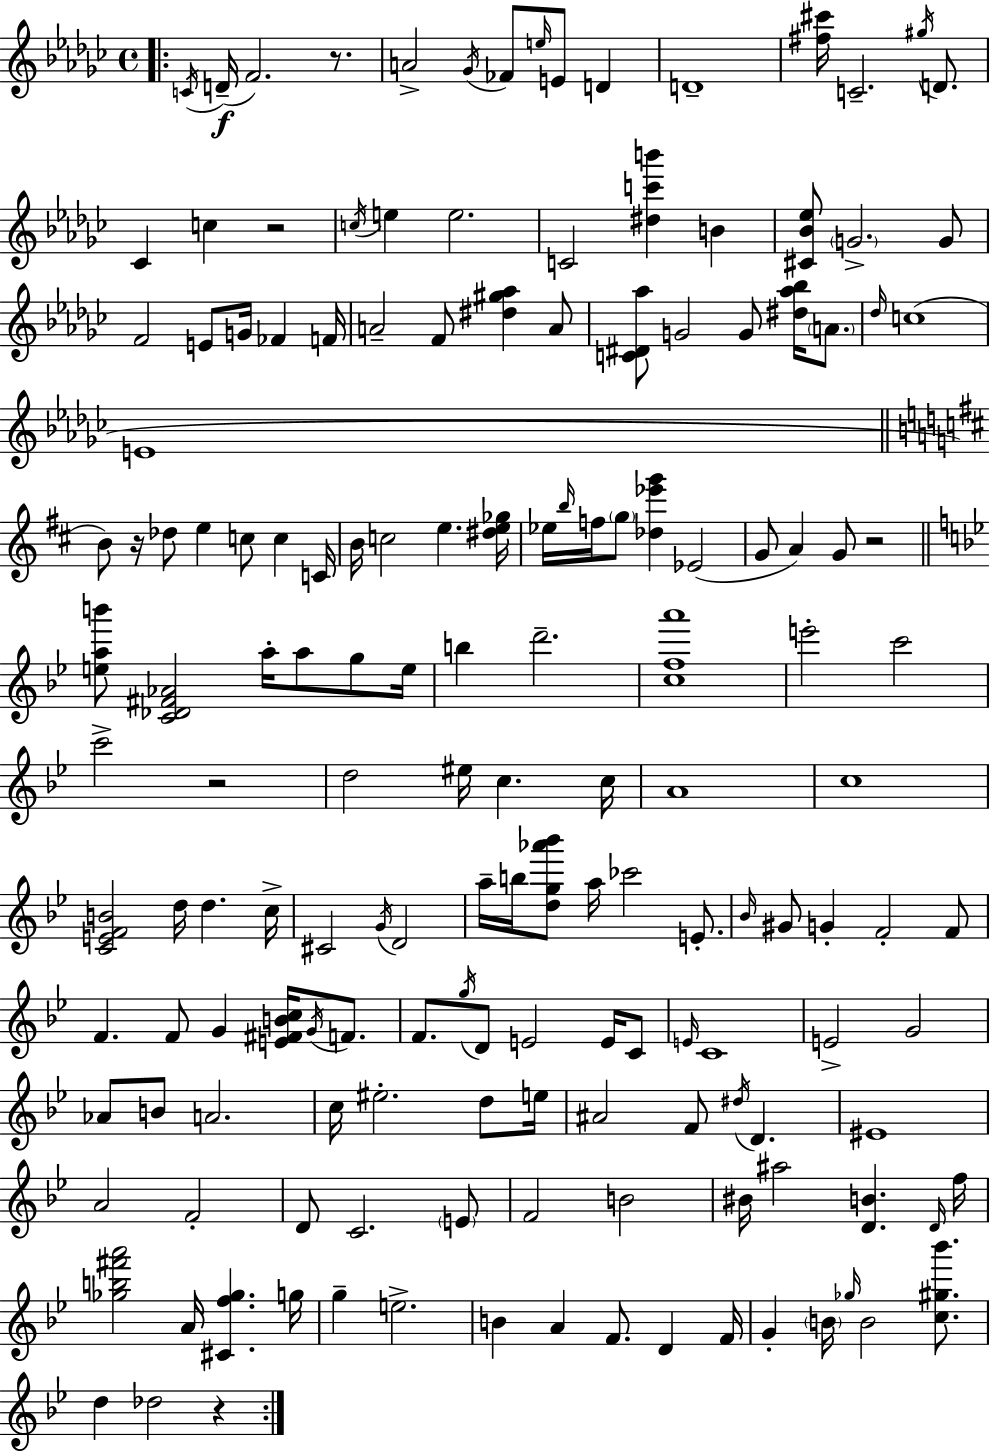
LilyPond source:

{
  \clef treble
  \time 4/4
  \defaultTimeSignature
  \key ees \minor
  \repeat volta 2 { \bar ".|:" \acciaccatura { c'16 }(\f d'16-- f'2.) r8. | a'2-> \acciaccatura { ges'16 } fes'8 \grace { e''16 } e'8 d'4 | d'1-- | <fis'' cis'''>16 c'2.-- \acciaccatura { gis''16 } d'8. | \break ces'4 c''4 r2 | \acciaccatura { c''16 } e''4 e''2. | c'2 <dis'' c''' b'''>4 b'4 | <cis' bes' ees''>8 \parenthesize g'2.-> g'8 | \break f'2 e'8 g'16 fes'4 f'16 | a'2-- f'8 <dis'' gis'' aes''>4 a'8 | <c' dis' aes''>8 g'2 g'8 <dis'' aes'' bes''>16 \parenthesize a'8. | \grace { des''16 }( c''1 | \break e'1 | \bar "||" \break \key b \minor b'8) r16 des''8 e''4 c''8 c''4 c'16 | b'16 c''2 e''4. <dis'' e'' ges''>16 | ees''16 \grace { b''16 } f''16 \parenthesize g''8 <des'' ees''' g'''>4 ees'2( | g'8 a'4) g'8 r2 | \break \bar "||" \break \key g \minor <e'' a'' b'''>8 <c' des' fis' aes'>2 a''16-. a''8 g''8 e''16 | b''4 d'''2.-- | <c'' f'' a'''>1 | e'''2-. c'''2 | \break c'''2-> r2 | d''2 eis''16 c''4. c''16 | a'1 | c''1 | \break <c' e' f' b'>2 d''16 d''4. c''16-> | cis'2 \acciaccatura { g'16 } d'2 | a''16-- b''16 <d'' g'' aes''' bes'''>8 a''16 ces'''2 e'8.-. | \grace { bes'16 } gis'8 g'4-. f'2-. f'8 | \break f'4. f'8 g'4 <e' fis' b' c''>16 \acciaccatura { g'16 } f'8. | f'8. \acciaccatura { g''16 } d'8 e'2 e'16 c'8 | \grace { e'16 } c'1 | e'2-> g'2 | \break aes'8 b'8 a'2. | c''16 eis''2.-. d''8 e''16 | ais'2 f'8 \acciaccatura { dis''16 } d'4. | eis'1 | \break a'2 f'2-. | d'8 c'2. \parenthesize e'8 | f'2 b'2 | bis'16 ais''2 <d' b'>4. \grace { d'16 } f''16 | \break <ges'' b'' fis''' a'''>2 a'16 <cis' f'' ges''>4. g''16 | g''4-- e''2.-> | b'4 a'4 f'8. d'4 f'16 | g'4-. \parenthesize b'16 \grace { ges''16 } b'2 <c'' gis'' bes'''>8. | \break d''4 des''2 r4 | }
}